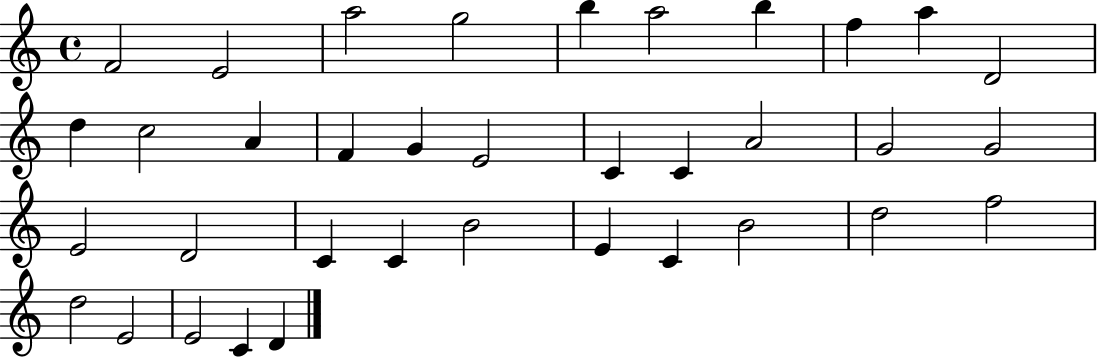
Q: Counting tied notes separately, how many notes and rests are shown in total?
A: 36